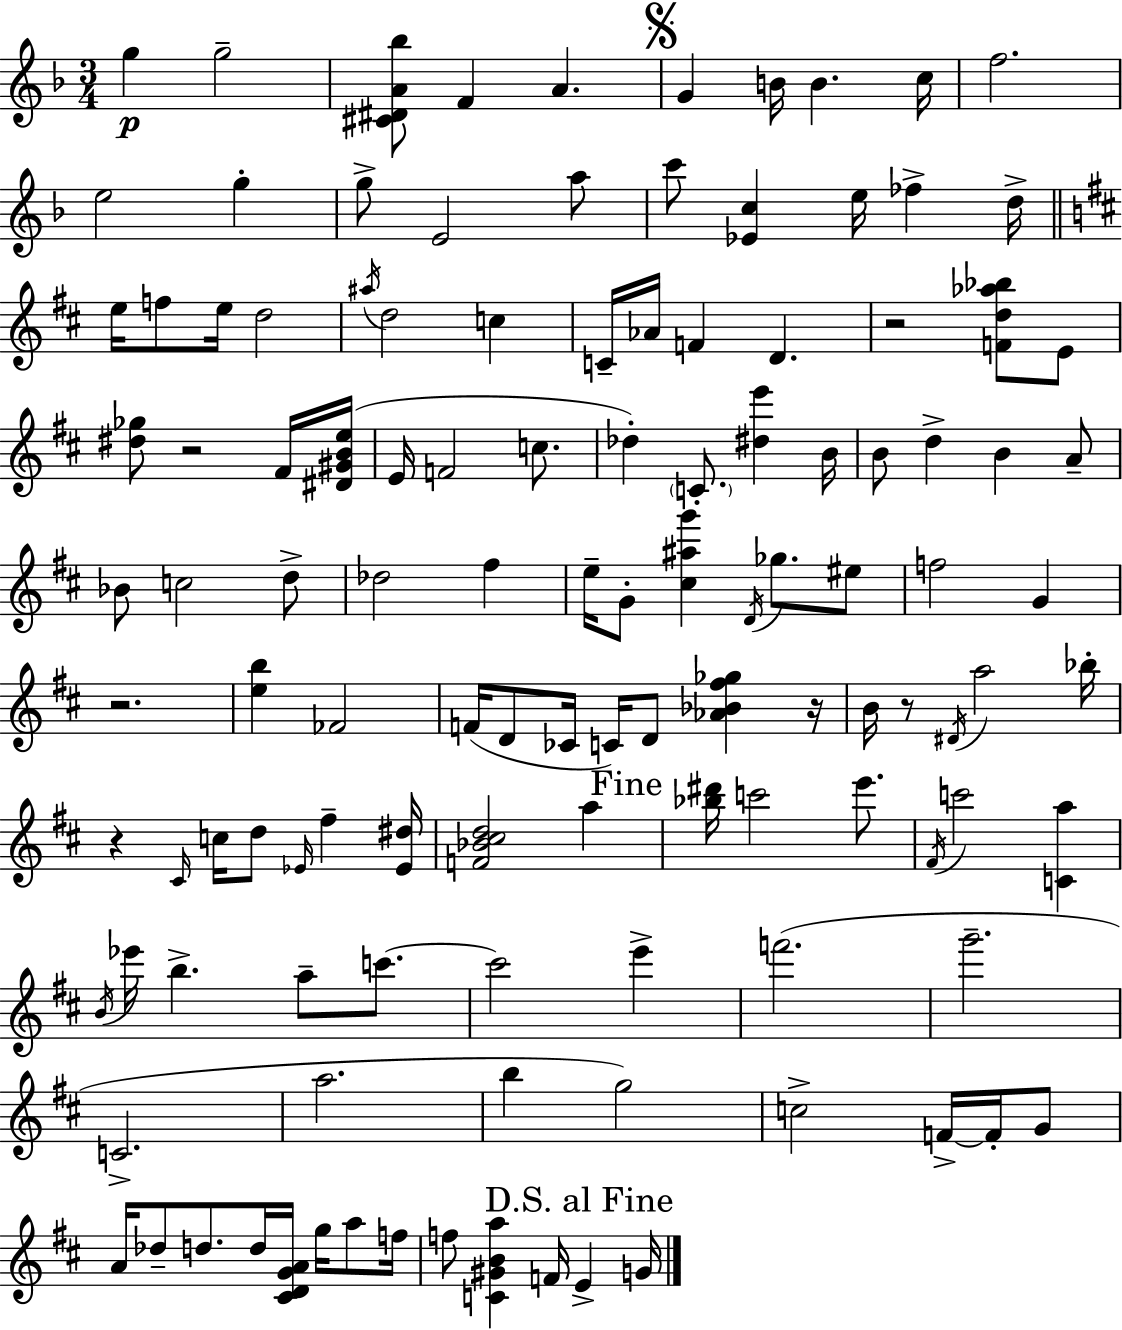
G5/q G5/h [C#4,D#4,A4,Bb5]/e F4/q A4/q. G4/q B4/s B4/q. C5/s F5/h. E5/h G5/q G5/e E4/h A5/e C6/e [Eb4,C5]/q E5/s Fb5/q D5/s E5/s F5/e E5/s D5/h {A#5/s} D5/h C5/q C4/s Ab4/s F4/q D4/q. R/h [F4,D5,Ab5,Bb5]/e E4/e [D#5,Gb5]/e R/h F#4/s [D#4,G#4,B4,E5]/s E4/s F4/h C5/e. Db5/q C4/e. [D#5,E6]/q B4/s B4/e D5/q B4/q A4/e Bb4/e C5/h D5/e Db5/h F#5/q E5/s G4/e [C#5,A#5,G6]/q {D4/s} Gb5/e. E#5/e F5/h G4/q R/h. [E5,B5]/q Fb4/h F4/s D4/e Cb4/s C4/s D4/e [Ab4,Bb4,F#5,Gb5]/q R/s B4/s R/e {D#4/s} A5/h Bb5/s R/q {C#4/s} C5/s D5/e {Eb4/s} F#5/q [Eb4,D#5]/s [F4,Bb4,C#5,D5]/h A5/q [Bb5,D#6]/s C6/h E6/e. {F#4/s} C6/h [C4,A5]/q {B4/s} Eb6/s B5/q. A5/e C6/e. C6/h E6/q F6/h. G6/h. C4/h. A5/h. B5/q G5/h C5/h F4/s F4/s G4/e A4/s Db5/e D5/e. D5/s [C#4,D4,G4,A4]/s G5/s A5/e F5/s F5/e [C4,G#4,B4,A5]/q F4/s E4/q G4/s